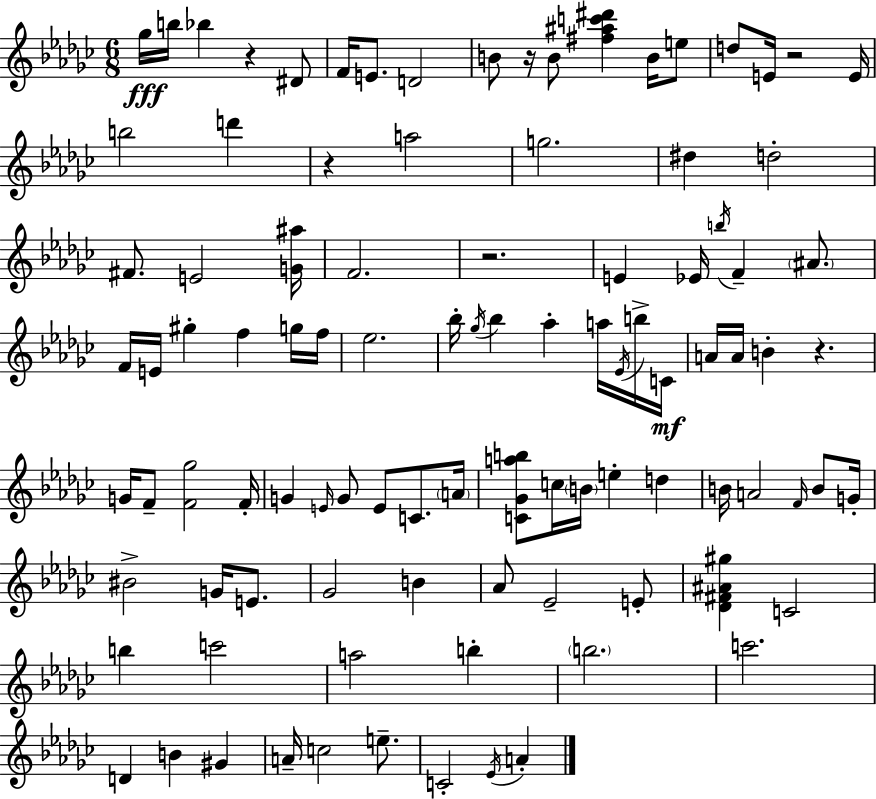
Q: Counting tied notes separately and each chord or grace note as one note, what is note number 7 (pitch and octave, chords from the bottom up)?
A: D4